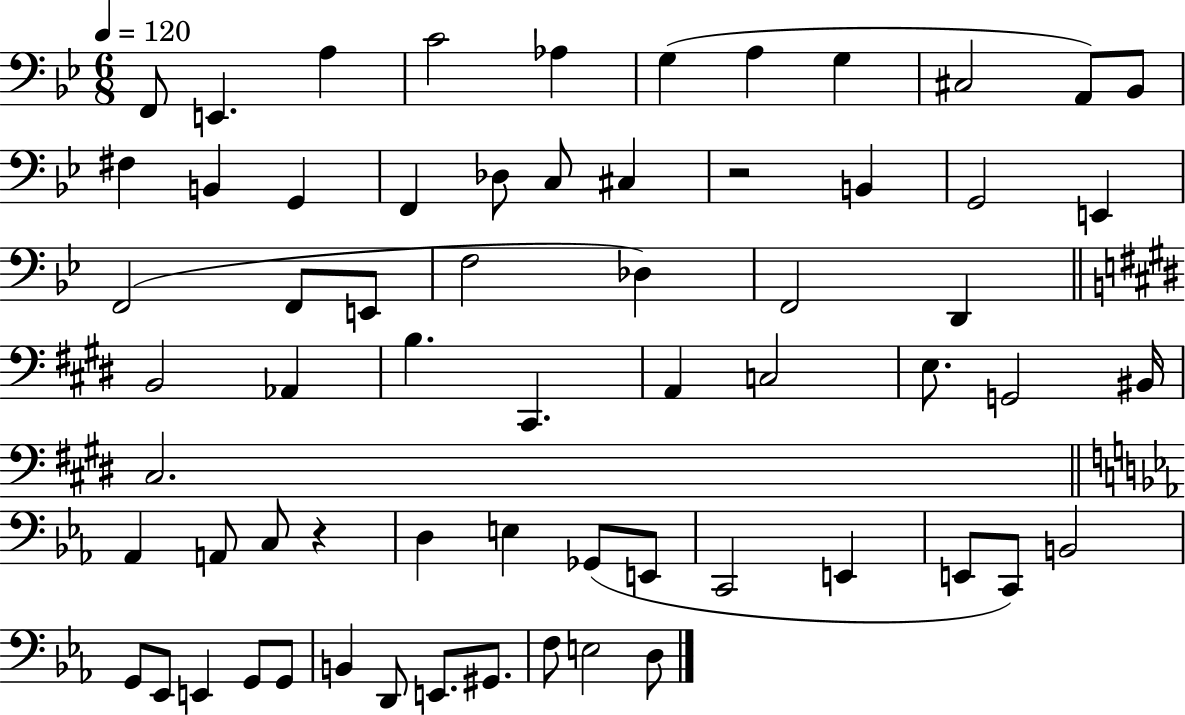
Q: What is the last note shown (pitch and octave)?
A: D3